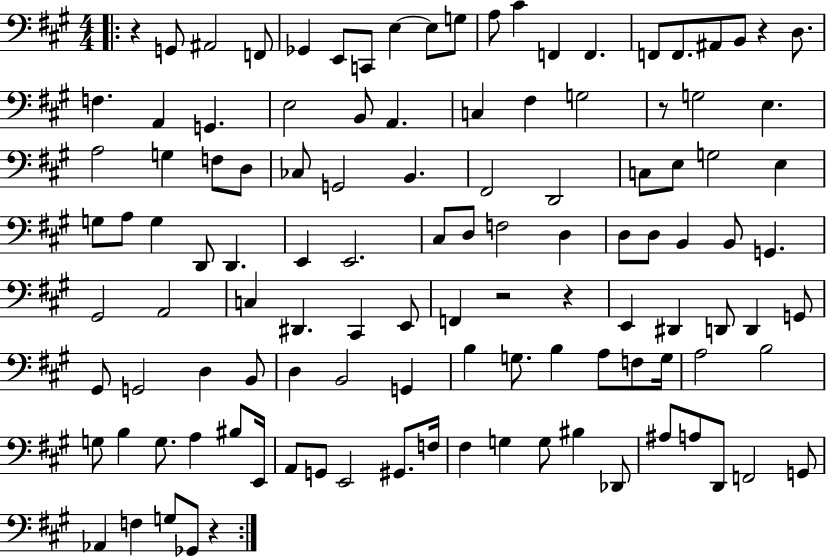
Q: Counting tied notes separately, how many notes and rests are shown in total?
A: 116